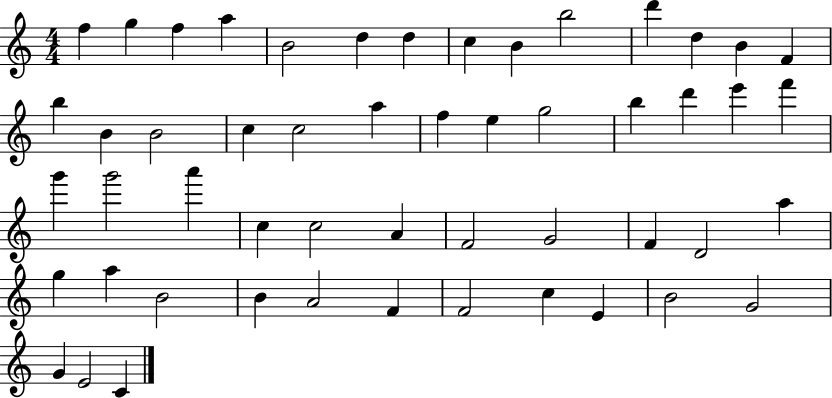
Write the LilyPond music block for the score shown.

{
  \clef treble
  \numericTimeSignature
  \time 4/4
  \key c \major
  f''4 g''4 f''4 a''4 | b'2 d''4 d''4 | c''4 b'4 b''2 | d'''4 d''4 b'4 f'4 | \break b''4 b'4 b'2 | c''4 c''2 a''4 | f''4 e''4 g''2 | b''4 d'''4 e'''4 f'''4 | \break g'''4 g'''2 a'''4 | c''4 c''2 a'4 | f'2 g'2 | f'4 d'2 a''4 | \break g''4 a''4 b'2 | b'4 a'2 f'4 | f'2 c''4 e'4 | b'2 g'2 | \break g'4 e'2 c'4 | \bar "|."
}